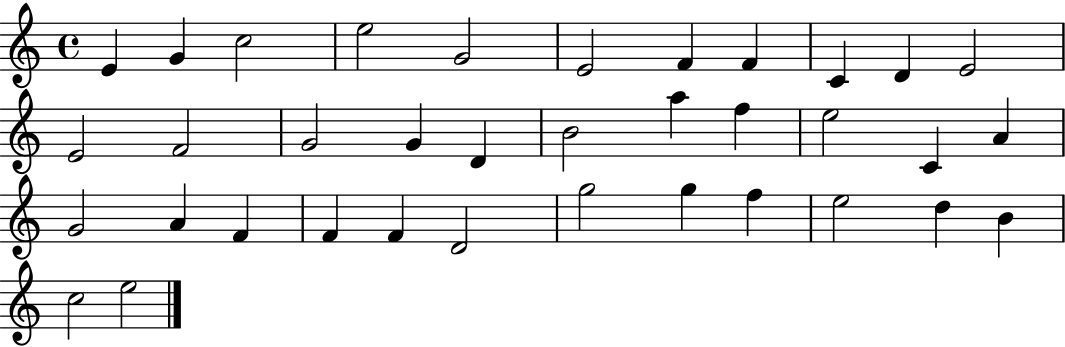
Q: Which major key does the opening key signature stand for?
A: C major